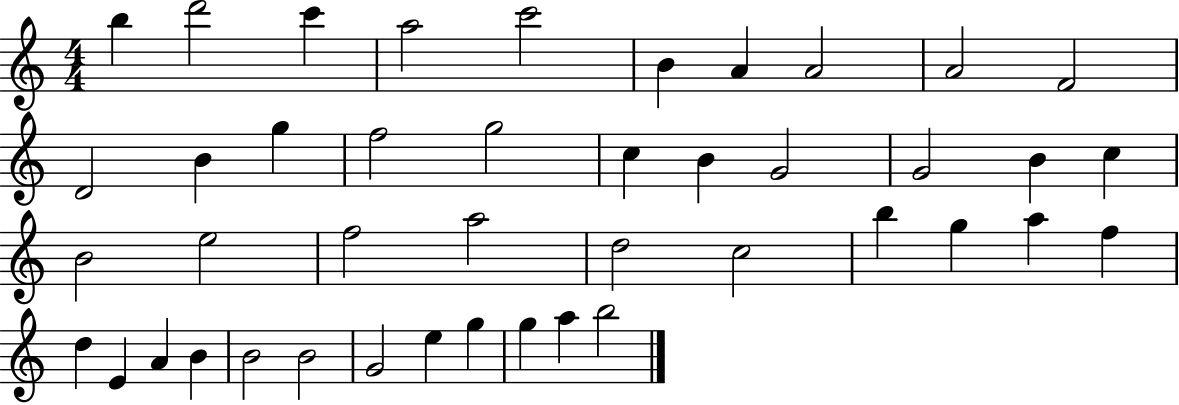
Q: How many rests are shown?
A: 0